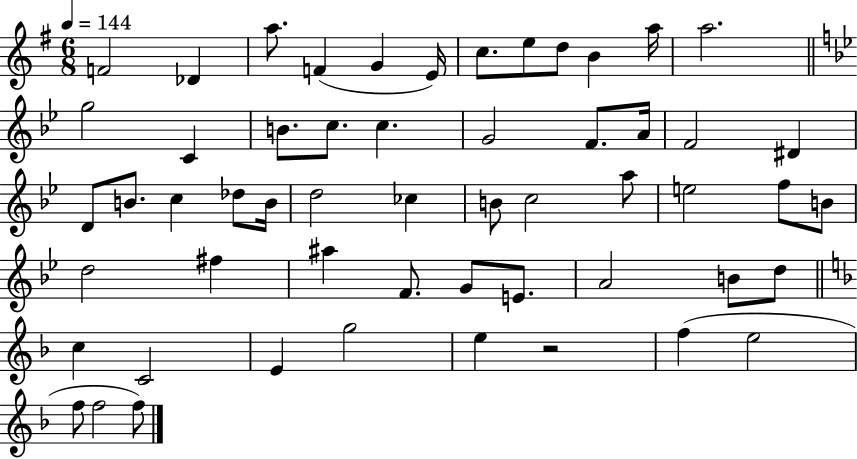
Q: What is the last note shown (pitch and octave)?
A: F5